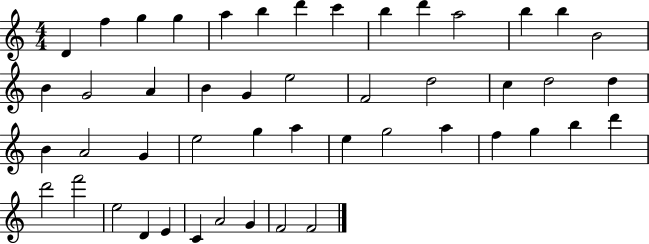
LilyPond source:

{
  \clef treble
  \numericTimeSignature
  \time 4/4
  \key c \major
  d'4 f''4 g''4 g''4 | a''4 b''4 d'''4 c'''4 | b''4 d'''4 a''2 | b''4 b''4 b'2 | \break b'4 g'2 a'4 | b'4 g'4 e''2 | f'2 d''2 | c''4 d''2 d''4 | \break b'4 a'2 g'4 | e''2 g''4 a''4 | e''4 g''2 a''4 | f''4 g''4 b''4 d'''4 | \break d'''2 f'''2 | e''2 d'4 e'4 | c'4 a'2 g'4 | f'2 f'2 | \break \bar "|."
}